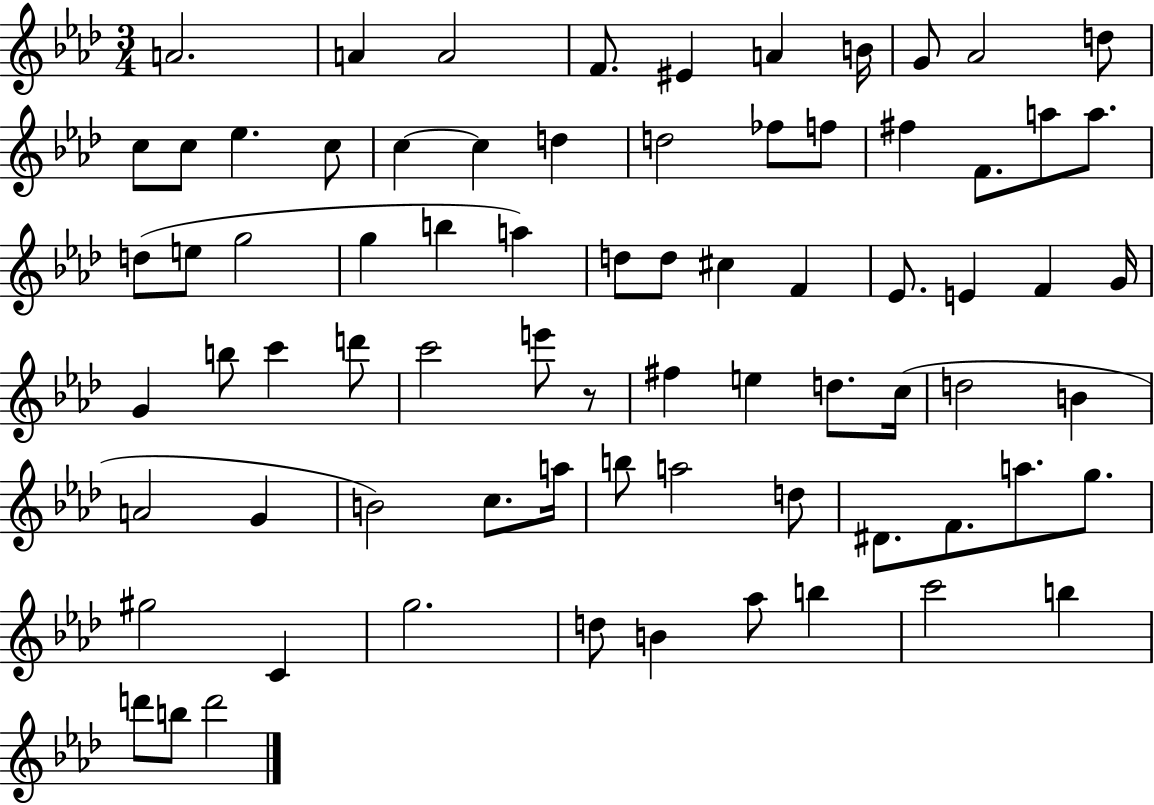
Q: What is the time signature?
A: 3/4